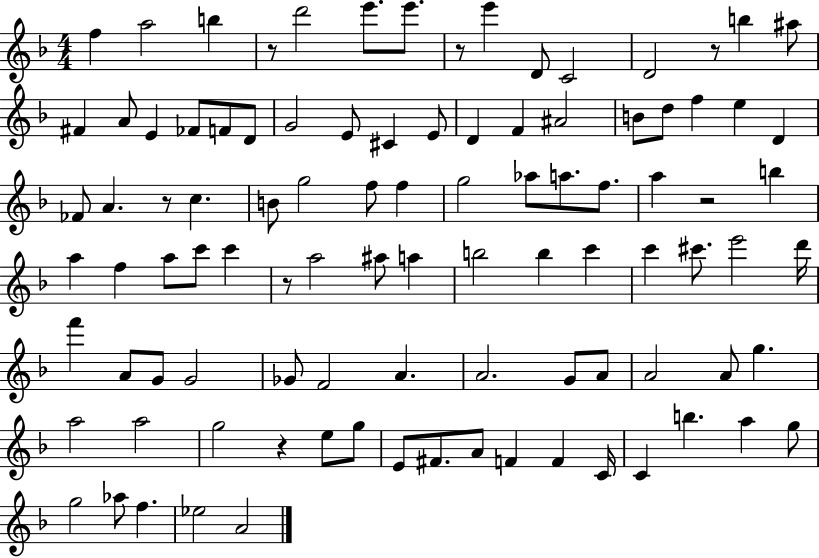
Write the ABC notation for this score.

X:1
T:
M:4/4
L:1/8
K:F
f2 a4 =b2 | z d'4 e'3/2 e'3/2 | z e'2 D C4 | D4 z =b2 ^a |
^F2 A E2 _F =F D | G4 E ^C2 E | D2 F2 ^A4 | =B d f2 e2 D2 |
_F A3 z c3 | =B g4 f f2 | g4 _a =a3/2 f3/2 | a2 z4 =b2 |
a2 f2 a c' c'2 | z a4 ^a =a2 | =b4 =b2 c'2 | c'2 ^c'3/2 e'4 d'/2 |
f'2 A G G4 | _G F4 A3 | A6 G A | A4 A g3 |
a4 a4 | g4 z2 e g | E ^F3/2 A =F2 =F2 C/2 | C2 =b3 a2 g |
g4 _a f3 | _e4 A4 |]